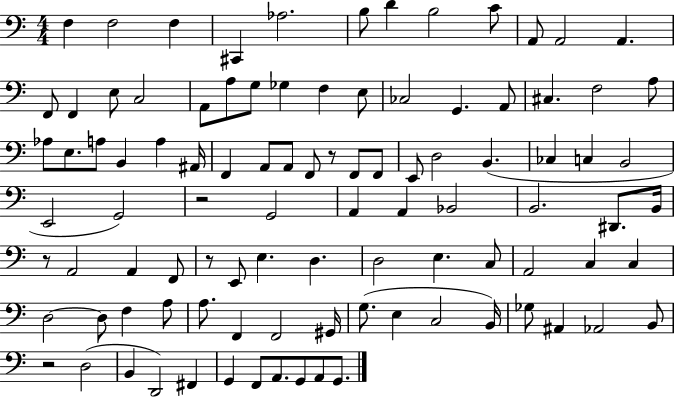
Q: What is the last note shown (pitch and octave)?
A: G2